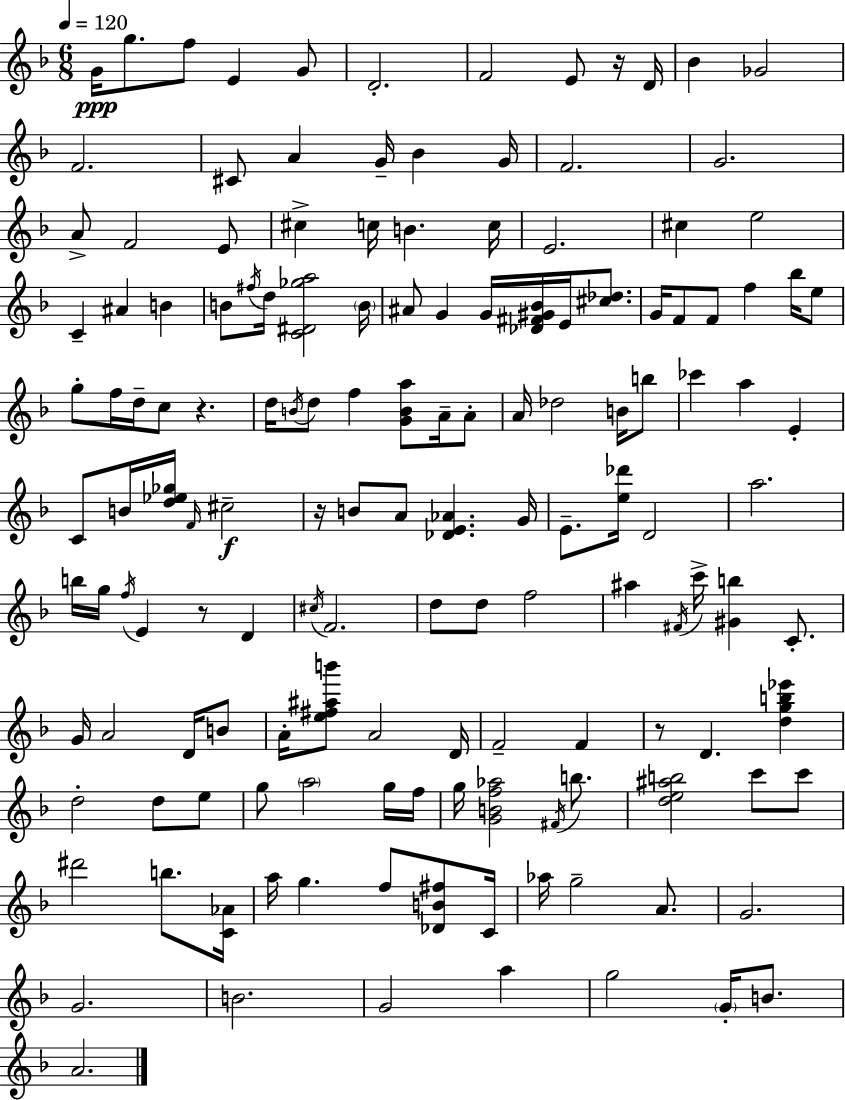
{
  \clef treble
  \numericTimeSignature
  \time 6/8
  \key f \major
  \tempo 4 = 120
  g'16\ppp g''8. f''8 e'4 g'8 | d'2.-. | f'2 e'8 r16 d'16 | bes'4 ges'2 | \break f'2. | cis'8 a'4 g'16-- bes'4 g'16 | f'2. | g'2. | \break a'8-> f'2 e'8 | cis''4-> c''16 b'4. c''16 | e'2. | cis''4 e''2 | \break c'4-- ais'4 b'4 | b'8 \acciaccatura { fis''16 } d''16 <c' dis' ges'' a''>2 \parenthesize b'16 | ais'8 g'4 g'16 <des' fis' gis' bes'>16 e'16 <cis'' des''>8. | g'16 f'8 f'8 f''4 bes''16 e''8 | \break g''8-. f''16 d''16-- c''8 r4. | d''16 \acciaccatura { b'16 } d''8 f''4 <g' b' a''>8 a'16-- a'8-. | a'16 des''2 b'16 b''8 | ces'''4 a''4 e'4-. | \break c'8 b'16 <d'' ees'' ges''>16 \grace { f'16 } cis''2--\f | r16 b'8 a'8 <des' e' aes'>4. g'16 | e'8.-- <e'' des'''>16 d'2 | a''2. | \break b''16 g''16 \acciaccatura { f''16 } e'4 r8 d'4 | \acciaccatura { cis''16 } f'2. | d''8 d''8 f''2 | ais''4 \acciaccatura { fis'16 } c'''16-> <gis' b''>4 c'8.-. | \break g'16 a'2 d'16 b'8 | a'16-. <e'' fis'' ais'' b'''>8 a'2 d'16 | f'2-- f'4 | r8 d'4. <d'' g'' b'' ees'''>4 | \break d''2-. d''8 e''8 | g''8 \parenthesize a''2 g''16 f''16 | g''16 <g' b' f'' aes''>2 \acciaccatura { fis'16 } b''8. | <d'' e'' ais'' b''>2 c'''8 c'''8 | \break dis'''2 b''8. <c' aes'>16 | a''16 g''4. f''8 <des' b' fis''>8 c'16 | aes''16 g''2-- a'8. | g'2. | \break g'2. | b'2. | g'2 a''4 | g''2 \parenthesize g'16-. b'8. | \break a'2. | \bar "|."
}